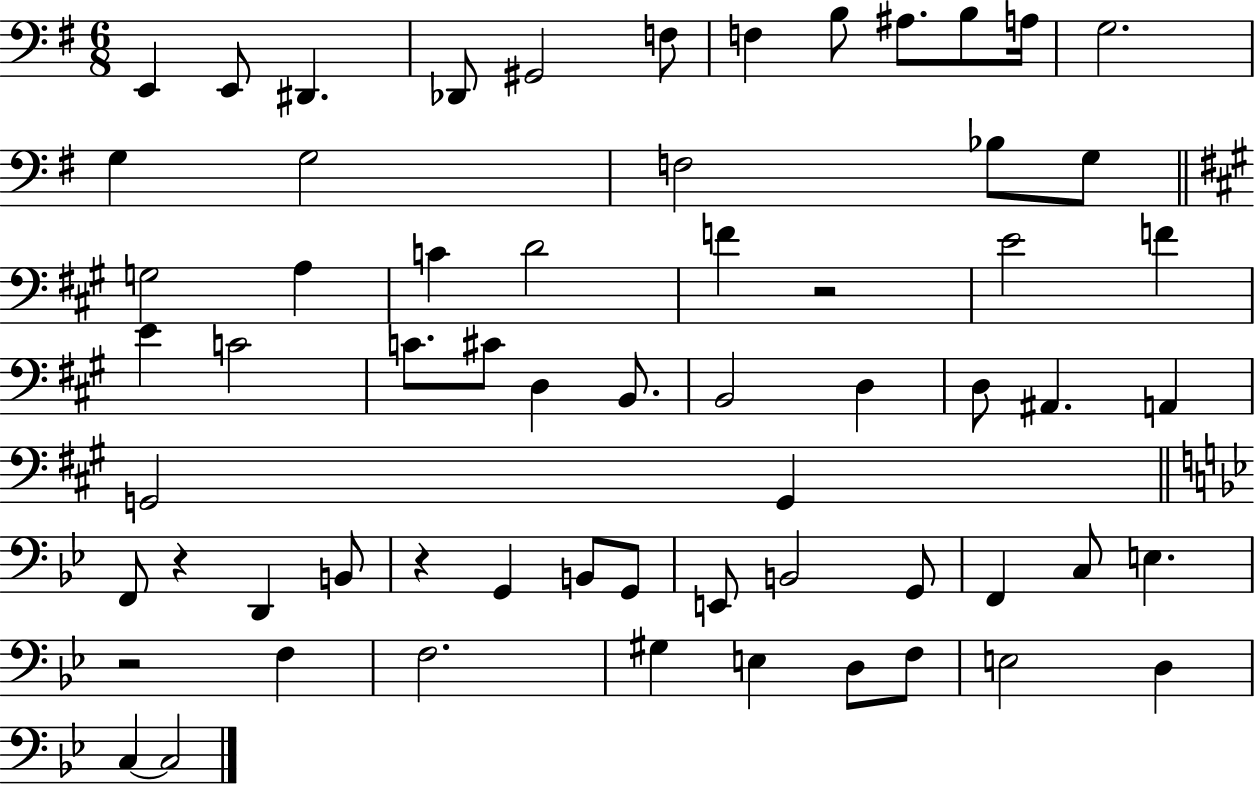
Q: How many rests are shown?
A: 4